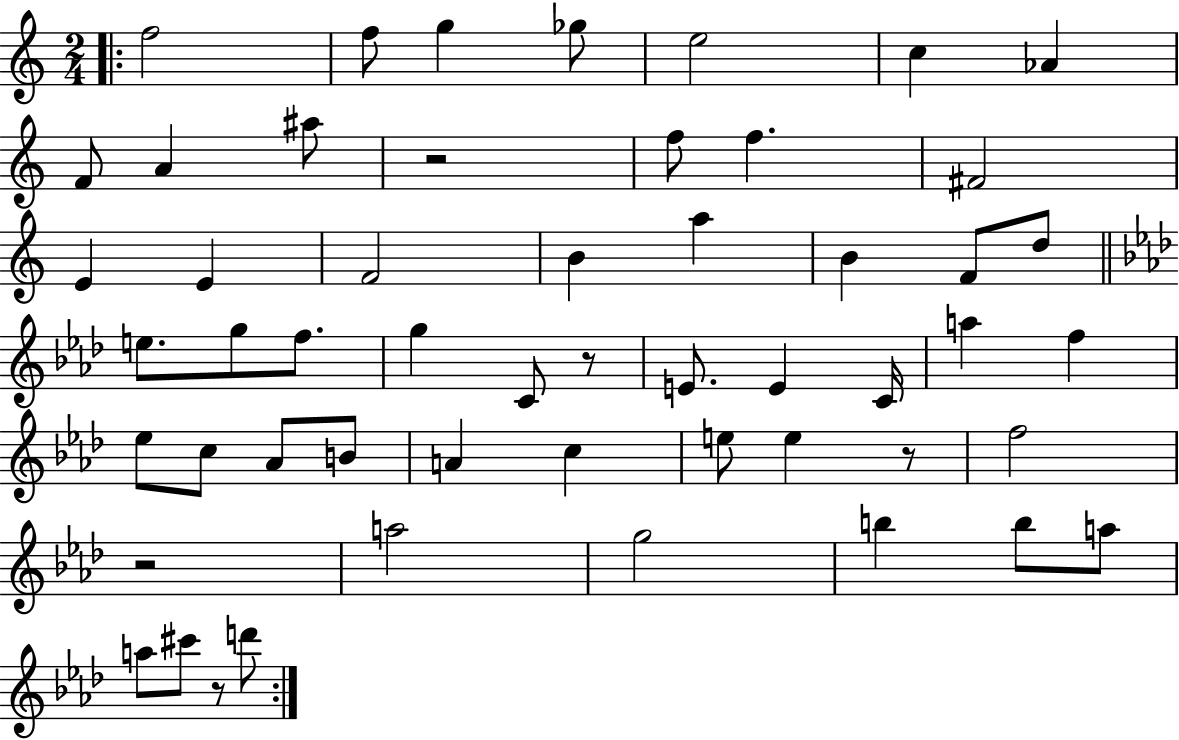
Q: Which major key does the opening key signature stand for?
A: C major